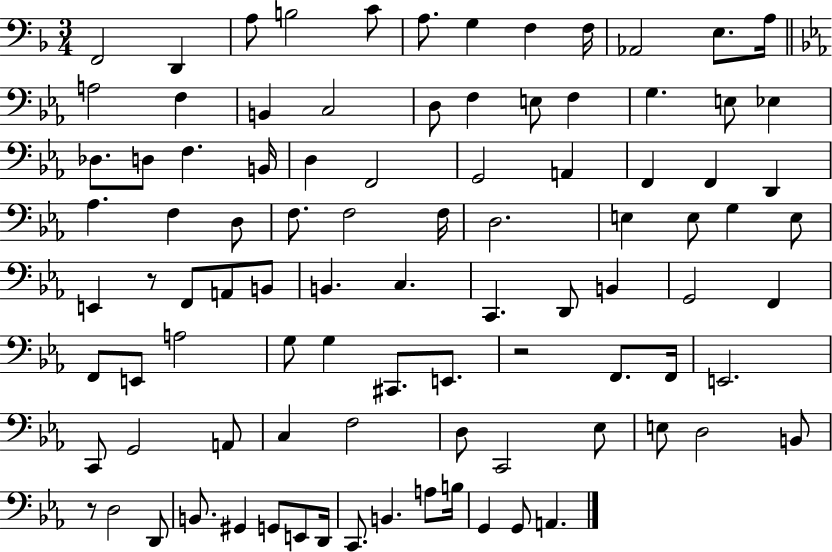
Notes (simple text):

F2/h D2/q A3/e B3/h C4/e A3/e. G3/q F3/q F3/s Ab2/h E3/e. A3/s A3/h F3/q B2/q C3/h D3/e F3/q E3/e F3/q G3/q. E3/e Eb3/q Db3/e. D3/e F3/q. B2/s D3/q F2/h G2/h A2/q F2/q F2/q D2/q Ab3/q. F3/q D3/e F3/e. F3/h F3/s D3/h. E3/q E3/e G3/q E3/e E2/q R/e F2/e A2/e B2/e B2/q. C3/q. C2/q. D2/e B2/q G2/h F2/q F2/e E2/e A3/h G3/e G3/q C#2/e. E2/e. R/h F2/e. F2/s E2/h. C2/e G2/h A2/e C3/q F3/h D3/e C2/h Eb3/e E3/e D3/h B2/e R/e D3/h D2/e B2/e. G#2/q G2/e E2/e D2/s C2/e. B2/q. A3/e B3/s G2/q G2/e A2/q.